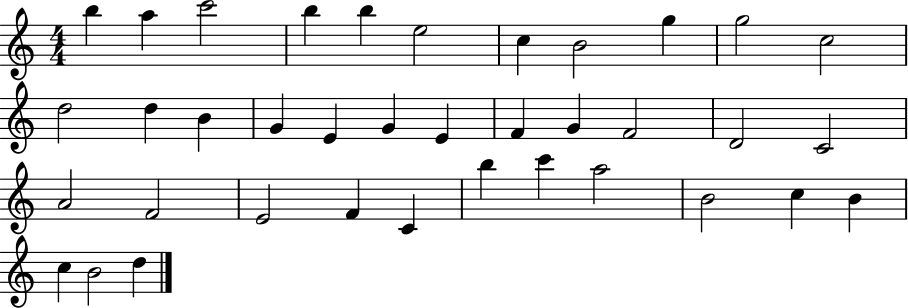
X:1
T:
M:4/4
L:1/8
K:C
b2 a2 c'4 | b2 b2 e4 | c2 B4 g2 | g4 c4 |
d4 d2 B2 | G2 E2 G2 E2 | F2 G2 F4 | D4 C4 |
A4 F4 | E4 F2 C2 | b2 c'2 a4 | B4 c2 B2 |
c2 B4 d2 |]